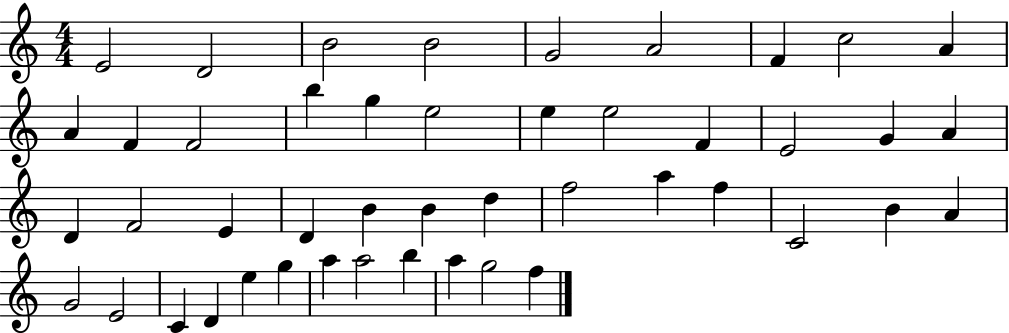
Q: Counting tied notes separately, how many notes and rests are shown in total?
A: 46